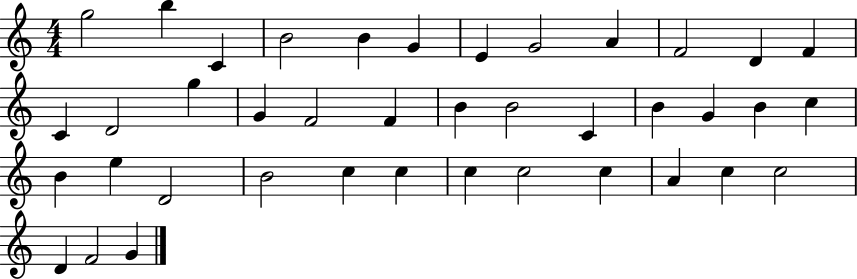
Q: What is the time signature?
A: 4/4